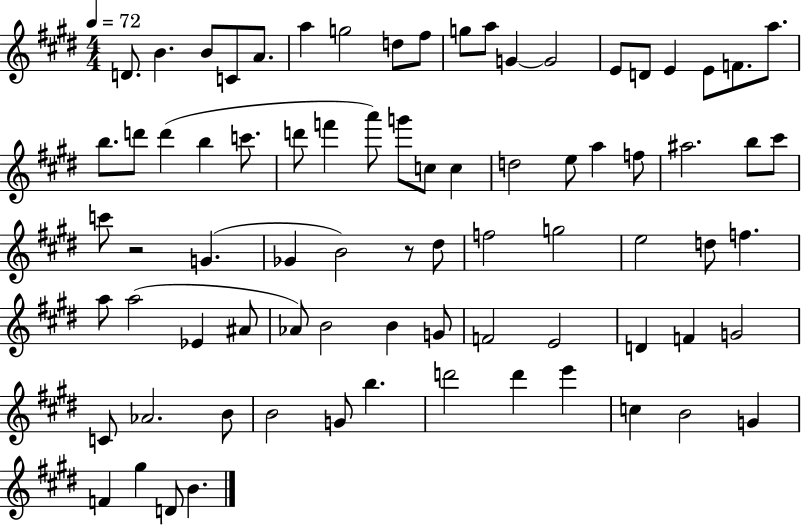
{
  \clef treble
  \numericTimeSignature
  \time 4/4
  \key e \major
  \tempo 4 = 72
  d'8. b'4. b'8 c'8 a'8. | a''4 g''2 d''8 fis''8 | g''8 a''8 g'4~ g'2 | e'8 d'8 e'4 e'8 f'8. a''8. | \break b''8. d'''8 d'''4( b''4 c'''8. | d'''8 f'''4 a'''8) g'''8 c''8 c''4 | d''2 e''8 a''4 f''8 | ais''2. b''8 cis'''8 | \break c'''8 r2 g'4.( | ges'4 b'2) r8 dis''8 | f''2 g''2 | e''2 d''8 f''4. | \break a''8 a''2( ees'4 ais'8 | aes'8) b'2 b'4 g'8 | f'2 e'2 | d'4 f'4 g'2 | \break c'8 aes'2. b'8 | b'2 g'8 b''4. | d'''2 d'''4 e'''4 | c''4 b'2 g'4 | \break f'4 gis''4 d'8 b'4. | \bar "|."
}